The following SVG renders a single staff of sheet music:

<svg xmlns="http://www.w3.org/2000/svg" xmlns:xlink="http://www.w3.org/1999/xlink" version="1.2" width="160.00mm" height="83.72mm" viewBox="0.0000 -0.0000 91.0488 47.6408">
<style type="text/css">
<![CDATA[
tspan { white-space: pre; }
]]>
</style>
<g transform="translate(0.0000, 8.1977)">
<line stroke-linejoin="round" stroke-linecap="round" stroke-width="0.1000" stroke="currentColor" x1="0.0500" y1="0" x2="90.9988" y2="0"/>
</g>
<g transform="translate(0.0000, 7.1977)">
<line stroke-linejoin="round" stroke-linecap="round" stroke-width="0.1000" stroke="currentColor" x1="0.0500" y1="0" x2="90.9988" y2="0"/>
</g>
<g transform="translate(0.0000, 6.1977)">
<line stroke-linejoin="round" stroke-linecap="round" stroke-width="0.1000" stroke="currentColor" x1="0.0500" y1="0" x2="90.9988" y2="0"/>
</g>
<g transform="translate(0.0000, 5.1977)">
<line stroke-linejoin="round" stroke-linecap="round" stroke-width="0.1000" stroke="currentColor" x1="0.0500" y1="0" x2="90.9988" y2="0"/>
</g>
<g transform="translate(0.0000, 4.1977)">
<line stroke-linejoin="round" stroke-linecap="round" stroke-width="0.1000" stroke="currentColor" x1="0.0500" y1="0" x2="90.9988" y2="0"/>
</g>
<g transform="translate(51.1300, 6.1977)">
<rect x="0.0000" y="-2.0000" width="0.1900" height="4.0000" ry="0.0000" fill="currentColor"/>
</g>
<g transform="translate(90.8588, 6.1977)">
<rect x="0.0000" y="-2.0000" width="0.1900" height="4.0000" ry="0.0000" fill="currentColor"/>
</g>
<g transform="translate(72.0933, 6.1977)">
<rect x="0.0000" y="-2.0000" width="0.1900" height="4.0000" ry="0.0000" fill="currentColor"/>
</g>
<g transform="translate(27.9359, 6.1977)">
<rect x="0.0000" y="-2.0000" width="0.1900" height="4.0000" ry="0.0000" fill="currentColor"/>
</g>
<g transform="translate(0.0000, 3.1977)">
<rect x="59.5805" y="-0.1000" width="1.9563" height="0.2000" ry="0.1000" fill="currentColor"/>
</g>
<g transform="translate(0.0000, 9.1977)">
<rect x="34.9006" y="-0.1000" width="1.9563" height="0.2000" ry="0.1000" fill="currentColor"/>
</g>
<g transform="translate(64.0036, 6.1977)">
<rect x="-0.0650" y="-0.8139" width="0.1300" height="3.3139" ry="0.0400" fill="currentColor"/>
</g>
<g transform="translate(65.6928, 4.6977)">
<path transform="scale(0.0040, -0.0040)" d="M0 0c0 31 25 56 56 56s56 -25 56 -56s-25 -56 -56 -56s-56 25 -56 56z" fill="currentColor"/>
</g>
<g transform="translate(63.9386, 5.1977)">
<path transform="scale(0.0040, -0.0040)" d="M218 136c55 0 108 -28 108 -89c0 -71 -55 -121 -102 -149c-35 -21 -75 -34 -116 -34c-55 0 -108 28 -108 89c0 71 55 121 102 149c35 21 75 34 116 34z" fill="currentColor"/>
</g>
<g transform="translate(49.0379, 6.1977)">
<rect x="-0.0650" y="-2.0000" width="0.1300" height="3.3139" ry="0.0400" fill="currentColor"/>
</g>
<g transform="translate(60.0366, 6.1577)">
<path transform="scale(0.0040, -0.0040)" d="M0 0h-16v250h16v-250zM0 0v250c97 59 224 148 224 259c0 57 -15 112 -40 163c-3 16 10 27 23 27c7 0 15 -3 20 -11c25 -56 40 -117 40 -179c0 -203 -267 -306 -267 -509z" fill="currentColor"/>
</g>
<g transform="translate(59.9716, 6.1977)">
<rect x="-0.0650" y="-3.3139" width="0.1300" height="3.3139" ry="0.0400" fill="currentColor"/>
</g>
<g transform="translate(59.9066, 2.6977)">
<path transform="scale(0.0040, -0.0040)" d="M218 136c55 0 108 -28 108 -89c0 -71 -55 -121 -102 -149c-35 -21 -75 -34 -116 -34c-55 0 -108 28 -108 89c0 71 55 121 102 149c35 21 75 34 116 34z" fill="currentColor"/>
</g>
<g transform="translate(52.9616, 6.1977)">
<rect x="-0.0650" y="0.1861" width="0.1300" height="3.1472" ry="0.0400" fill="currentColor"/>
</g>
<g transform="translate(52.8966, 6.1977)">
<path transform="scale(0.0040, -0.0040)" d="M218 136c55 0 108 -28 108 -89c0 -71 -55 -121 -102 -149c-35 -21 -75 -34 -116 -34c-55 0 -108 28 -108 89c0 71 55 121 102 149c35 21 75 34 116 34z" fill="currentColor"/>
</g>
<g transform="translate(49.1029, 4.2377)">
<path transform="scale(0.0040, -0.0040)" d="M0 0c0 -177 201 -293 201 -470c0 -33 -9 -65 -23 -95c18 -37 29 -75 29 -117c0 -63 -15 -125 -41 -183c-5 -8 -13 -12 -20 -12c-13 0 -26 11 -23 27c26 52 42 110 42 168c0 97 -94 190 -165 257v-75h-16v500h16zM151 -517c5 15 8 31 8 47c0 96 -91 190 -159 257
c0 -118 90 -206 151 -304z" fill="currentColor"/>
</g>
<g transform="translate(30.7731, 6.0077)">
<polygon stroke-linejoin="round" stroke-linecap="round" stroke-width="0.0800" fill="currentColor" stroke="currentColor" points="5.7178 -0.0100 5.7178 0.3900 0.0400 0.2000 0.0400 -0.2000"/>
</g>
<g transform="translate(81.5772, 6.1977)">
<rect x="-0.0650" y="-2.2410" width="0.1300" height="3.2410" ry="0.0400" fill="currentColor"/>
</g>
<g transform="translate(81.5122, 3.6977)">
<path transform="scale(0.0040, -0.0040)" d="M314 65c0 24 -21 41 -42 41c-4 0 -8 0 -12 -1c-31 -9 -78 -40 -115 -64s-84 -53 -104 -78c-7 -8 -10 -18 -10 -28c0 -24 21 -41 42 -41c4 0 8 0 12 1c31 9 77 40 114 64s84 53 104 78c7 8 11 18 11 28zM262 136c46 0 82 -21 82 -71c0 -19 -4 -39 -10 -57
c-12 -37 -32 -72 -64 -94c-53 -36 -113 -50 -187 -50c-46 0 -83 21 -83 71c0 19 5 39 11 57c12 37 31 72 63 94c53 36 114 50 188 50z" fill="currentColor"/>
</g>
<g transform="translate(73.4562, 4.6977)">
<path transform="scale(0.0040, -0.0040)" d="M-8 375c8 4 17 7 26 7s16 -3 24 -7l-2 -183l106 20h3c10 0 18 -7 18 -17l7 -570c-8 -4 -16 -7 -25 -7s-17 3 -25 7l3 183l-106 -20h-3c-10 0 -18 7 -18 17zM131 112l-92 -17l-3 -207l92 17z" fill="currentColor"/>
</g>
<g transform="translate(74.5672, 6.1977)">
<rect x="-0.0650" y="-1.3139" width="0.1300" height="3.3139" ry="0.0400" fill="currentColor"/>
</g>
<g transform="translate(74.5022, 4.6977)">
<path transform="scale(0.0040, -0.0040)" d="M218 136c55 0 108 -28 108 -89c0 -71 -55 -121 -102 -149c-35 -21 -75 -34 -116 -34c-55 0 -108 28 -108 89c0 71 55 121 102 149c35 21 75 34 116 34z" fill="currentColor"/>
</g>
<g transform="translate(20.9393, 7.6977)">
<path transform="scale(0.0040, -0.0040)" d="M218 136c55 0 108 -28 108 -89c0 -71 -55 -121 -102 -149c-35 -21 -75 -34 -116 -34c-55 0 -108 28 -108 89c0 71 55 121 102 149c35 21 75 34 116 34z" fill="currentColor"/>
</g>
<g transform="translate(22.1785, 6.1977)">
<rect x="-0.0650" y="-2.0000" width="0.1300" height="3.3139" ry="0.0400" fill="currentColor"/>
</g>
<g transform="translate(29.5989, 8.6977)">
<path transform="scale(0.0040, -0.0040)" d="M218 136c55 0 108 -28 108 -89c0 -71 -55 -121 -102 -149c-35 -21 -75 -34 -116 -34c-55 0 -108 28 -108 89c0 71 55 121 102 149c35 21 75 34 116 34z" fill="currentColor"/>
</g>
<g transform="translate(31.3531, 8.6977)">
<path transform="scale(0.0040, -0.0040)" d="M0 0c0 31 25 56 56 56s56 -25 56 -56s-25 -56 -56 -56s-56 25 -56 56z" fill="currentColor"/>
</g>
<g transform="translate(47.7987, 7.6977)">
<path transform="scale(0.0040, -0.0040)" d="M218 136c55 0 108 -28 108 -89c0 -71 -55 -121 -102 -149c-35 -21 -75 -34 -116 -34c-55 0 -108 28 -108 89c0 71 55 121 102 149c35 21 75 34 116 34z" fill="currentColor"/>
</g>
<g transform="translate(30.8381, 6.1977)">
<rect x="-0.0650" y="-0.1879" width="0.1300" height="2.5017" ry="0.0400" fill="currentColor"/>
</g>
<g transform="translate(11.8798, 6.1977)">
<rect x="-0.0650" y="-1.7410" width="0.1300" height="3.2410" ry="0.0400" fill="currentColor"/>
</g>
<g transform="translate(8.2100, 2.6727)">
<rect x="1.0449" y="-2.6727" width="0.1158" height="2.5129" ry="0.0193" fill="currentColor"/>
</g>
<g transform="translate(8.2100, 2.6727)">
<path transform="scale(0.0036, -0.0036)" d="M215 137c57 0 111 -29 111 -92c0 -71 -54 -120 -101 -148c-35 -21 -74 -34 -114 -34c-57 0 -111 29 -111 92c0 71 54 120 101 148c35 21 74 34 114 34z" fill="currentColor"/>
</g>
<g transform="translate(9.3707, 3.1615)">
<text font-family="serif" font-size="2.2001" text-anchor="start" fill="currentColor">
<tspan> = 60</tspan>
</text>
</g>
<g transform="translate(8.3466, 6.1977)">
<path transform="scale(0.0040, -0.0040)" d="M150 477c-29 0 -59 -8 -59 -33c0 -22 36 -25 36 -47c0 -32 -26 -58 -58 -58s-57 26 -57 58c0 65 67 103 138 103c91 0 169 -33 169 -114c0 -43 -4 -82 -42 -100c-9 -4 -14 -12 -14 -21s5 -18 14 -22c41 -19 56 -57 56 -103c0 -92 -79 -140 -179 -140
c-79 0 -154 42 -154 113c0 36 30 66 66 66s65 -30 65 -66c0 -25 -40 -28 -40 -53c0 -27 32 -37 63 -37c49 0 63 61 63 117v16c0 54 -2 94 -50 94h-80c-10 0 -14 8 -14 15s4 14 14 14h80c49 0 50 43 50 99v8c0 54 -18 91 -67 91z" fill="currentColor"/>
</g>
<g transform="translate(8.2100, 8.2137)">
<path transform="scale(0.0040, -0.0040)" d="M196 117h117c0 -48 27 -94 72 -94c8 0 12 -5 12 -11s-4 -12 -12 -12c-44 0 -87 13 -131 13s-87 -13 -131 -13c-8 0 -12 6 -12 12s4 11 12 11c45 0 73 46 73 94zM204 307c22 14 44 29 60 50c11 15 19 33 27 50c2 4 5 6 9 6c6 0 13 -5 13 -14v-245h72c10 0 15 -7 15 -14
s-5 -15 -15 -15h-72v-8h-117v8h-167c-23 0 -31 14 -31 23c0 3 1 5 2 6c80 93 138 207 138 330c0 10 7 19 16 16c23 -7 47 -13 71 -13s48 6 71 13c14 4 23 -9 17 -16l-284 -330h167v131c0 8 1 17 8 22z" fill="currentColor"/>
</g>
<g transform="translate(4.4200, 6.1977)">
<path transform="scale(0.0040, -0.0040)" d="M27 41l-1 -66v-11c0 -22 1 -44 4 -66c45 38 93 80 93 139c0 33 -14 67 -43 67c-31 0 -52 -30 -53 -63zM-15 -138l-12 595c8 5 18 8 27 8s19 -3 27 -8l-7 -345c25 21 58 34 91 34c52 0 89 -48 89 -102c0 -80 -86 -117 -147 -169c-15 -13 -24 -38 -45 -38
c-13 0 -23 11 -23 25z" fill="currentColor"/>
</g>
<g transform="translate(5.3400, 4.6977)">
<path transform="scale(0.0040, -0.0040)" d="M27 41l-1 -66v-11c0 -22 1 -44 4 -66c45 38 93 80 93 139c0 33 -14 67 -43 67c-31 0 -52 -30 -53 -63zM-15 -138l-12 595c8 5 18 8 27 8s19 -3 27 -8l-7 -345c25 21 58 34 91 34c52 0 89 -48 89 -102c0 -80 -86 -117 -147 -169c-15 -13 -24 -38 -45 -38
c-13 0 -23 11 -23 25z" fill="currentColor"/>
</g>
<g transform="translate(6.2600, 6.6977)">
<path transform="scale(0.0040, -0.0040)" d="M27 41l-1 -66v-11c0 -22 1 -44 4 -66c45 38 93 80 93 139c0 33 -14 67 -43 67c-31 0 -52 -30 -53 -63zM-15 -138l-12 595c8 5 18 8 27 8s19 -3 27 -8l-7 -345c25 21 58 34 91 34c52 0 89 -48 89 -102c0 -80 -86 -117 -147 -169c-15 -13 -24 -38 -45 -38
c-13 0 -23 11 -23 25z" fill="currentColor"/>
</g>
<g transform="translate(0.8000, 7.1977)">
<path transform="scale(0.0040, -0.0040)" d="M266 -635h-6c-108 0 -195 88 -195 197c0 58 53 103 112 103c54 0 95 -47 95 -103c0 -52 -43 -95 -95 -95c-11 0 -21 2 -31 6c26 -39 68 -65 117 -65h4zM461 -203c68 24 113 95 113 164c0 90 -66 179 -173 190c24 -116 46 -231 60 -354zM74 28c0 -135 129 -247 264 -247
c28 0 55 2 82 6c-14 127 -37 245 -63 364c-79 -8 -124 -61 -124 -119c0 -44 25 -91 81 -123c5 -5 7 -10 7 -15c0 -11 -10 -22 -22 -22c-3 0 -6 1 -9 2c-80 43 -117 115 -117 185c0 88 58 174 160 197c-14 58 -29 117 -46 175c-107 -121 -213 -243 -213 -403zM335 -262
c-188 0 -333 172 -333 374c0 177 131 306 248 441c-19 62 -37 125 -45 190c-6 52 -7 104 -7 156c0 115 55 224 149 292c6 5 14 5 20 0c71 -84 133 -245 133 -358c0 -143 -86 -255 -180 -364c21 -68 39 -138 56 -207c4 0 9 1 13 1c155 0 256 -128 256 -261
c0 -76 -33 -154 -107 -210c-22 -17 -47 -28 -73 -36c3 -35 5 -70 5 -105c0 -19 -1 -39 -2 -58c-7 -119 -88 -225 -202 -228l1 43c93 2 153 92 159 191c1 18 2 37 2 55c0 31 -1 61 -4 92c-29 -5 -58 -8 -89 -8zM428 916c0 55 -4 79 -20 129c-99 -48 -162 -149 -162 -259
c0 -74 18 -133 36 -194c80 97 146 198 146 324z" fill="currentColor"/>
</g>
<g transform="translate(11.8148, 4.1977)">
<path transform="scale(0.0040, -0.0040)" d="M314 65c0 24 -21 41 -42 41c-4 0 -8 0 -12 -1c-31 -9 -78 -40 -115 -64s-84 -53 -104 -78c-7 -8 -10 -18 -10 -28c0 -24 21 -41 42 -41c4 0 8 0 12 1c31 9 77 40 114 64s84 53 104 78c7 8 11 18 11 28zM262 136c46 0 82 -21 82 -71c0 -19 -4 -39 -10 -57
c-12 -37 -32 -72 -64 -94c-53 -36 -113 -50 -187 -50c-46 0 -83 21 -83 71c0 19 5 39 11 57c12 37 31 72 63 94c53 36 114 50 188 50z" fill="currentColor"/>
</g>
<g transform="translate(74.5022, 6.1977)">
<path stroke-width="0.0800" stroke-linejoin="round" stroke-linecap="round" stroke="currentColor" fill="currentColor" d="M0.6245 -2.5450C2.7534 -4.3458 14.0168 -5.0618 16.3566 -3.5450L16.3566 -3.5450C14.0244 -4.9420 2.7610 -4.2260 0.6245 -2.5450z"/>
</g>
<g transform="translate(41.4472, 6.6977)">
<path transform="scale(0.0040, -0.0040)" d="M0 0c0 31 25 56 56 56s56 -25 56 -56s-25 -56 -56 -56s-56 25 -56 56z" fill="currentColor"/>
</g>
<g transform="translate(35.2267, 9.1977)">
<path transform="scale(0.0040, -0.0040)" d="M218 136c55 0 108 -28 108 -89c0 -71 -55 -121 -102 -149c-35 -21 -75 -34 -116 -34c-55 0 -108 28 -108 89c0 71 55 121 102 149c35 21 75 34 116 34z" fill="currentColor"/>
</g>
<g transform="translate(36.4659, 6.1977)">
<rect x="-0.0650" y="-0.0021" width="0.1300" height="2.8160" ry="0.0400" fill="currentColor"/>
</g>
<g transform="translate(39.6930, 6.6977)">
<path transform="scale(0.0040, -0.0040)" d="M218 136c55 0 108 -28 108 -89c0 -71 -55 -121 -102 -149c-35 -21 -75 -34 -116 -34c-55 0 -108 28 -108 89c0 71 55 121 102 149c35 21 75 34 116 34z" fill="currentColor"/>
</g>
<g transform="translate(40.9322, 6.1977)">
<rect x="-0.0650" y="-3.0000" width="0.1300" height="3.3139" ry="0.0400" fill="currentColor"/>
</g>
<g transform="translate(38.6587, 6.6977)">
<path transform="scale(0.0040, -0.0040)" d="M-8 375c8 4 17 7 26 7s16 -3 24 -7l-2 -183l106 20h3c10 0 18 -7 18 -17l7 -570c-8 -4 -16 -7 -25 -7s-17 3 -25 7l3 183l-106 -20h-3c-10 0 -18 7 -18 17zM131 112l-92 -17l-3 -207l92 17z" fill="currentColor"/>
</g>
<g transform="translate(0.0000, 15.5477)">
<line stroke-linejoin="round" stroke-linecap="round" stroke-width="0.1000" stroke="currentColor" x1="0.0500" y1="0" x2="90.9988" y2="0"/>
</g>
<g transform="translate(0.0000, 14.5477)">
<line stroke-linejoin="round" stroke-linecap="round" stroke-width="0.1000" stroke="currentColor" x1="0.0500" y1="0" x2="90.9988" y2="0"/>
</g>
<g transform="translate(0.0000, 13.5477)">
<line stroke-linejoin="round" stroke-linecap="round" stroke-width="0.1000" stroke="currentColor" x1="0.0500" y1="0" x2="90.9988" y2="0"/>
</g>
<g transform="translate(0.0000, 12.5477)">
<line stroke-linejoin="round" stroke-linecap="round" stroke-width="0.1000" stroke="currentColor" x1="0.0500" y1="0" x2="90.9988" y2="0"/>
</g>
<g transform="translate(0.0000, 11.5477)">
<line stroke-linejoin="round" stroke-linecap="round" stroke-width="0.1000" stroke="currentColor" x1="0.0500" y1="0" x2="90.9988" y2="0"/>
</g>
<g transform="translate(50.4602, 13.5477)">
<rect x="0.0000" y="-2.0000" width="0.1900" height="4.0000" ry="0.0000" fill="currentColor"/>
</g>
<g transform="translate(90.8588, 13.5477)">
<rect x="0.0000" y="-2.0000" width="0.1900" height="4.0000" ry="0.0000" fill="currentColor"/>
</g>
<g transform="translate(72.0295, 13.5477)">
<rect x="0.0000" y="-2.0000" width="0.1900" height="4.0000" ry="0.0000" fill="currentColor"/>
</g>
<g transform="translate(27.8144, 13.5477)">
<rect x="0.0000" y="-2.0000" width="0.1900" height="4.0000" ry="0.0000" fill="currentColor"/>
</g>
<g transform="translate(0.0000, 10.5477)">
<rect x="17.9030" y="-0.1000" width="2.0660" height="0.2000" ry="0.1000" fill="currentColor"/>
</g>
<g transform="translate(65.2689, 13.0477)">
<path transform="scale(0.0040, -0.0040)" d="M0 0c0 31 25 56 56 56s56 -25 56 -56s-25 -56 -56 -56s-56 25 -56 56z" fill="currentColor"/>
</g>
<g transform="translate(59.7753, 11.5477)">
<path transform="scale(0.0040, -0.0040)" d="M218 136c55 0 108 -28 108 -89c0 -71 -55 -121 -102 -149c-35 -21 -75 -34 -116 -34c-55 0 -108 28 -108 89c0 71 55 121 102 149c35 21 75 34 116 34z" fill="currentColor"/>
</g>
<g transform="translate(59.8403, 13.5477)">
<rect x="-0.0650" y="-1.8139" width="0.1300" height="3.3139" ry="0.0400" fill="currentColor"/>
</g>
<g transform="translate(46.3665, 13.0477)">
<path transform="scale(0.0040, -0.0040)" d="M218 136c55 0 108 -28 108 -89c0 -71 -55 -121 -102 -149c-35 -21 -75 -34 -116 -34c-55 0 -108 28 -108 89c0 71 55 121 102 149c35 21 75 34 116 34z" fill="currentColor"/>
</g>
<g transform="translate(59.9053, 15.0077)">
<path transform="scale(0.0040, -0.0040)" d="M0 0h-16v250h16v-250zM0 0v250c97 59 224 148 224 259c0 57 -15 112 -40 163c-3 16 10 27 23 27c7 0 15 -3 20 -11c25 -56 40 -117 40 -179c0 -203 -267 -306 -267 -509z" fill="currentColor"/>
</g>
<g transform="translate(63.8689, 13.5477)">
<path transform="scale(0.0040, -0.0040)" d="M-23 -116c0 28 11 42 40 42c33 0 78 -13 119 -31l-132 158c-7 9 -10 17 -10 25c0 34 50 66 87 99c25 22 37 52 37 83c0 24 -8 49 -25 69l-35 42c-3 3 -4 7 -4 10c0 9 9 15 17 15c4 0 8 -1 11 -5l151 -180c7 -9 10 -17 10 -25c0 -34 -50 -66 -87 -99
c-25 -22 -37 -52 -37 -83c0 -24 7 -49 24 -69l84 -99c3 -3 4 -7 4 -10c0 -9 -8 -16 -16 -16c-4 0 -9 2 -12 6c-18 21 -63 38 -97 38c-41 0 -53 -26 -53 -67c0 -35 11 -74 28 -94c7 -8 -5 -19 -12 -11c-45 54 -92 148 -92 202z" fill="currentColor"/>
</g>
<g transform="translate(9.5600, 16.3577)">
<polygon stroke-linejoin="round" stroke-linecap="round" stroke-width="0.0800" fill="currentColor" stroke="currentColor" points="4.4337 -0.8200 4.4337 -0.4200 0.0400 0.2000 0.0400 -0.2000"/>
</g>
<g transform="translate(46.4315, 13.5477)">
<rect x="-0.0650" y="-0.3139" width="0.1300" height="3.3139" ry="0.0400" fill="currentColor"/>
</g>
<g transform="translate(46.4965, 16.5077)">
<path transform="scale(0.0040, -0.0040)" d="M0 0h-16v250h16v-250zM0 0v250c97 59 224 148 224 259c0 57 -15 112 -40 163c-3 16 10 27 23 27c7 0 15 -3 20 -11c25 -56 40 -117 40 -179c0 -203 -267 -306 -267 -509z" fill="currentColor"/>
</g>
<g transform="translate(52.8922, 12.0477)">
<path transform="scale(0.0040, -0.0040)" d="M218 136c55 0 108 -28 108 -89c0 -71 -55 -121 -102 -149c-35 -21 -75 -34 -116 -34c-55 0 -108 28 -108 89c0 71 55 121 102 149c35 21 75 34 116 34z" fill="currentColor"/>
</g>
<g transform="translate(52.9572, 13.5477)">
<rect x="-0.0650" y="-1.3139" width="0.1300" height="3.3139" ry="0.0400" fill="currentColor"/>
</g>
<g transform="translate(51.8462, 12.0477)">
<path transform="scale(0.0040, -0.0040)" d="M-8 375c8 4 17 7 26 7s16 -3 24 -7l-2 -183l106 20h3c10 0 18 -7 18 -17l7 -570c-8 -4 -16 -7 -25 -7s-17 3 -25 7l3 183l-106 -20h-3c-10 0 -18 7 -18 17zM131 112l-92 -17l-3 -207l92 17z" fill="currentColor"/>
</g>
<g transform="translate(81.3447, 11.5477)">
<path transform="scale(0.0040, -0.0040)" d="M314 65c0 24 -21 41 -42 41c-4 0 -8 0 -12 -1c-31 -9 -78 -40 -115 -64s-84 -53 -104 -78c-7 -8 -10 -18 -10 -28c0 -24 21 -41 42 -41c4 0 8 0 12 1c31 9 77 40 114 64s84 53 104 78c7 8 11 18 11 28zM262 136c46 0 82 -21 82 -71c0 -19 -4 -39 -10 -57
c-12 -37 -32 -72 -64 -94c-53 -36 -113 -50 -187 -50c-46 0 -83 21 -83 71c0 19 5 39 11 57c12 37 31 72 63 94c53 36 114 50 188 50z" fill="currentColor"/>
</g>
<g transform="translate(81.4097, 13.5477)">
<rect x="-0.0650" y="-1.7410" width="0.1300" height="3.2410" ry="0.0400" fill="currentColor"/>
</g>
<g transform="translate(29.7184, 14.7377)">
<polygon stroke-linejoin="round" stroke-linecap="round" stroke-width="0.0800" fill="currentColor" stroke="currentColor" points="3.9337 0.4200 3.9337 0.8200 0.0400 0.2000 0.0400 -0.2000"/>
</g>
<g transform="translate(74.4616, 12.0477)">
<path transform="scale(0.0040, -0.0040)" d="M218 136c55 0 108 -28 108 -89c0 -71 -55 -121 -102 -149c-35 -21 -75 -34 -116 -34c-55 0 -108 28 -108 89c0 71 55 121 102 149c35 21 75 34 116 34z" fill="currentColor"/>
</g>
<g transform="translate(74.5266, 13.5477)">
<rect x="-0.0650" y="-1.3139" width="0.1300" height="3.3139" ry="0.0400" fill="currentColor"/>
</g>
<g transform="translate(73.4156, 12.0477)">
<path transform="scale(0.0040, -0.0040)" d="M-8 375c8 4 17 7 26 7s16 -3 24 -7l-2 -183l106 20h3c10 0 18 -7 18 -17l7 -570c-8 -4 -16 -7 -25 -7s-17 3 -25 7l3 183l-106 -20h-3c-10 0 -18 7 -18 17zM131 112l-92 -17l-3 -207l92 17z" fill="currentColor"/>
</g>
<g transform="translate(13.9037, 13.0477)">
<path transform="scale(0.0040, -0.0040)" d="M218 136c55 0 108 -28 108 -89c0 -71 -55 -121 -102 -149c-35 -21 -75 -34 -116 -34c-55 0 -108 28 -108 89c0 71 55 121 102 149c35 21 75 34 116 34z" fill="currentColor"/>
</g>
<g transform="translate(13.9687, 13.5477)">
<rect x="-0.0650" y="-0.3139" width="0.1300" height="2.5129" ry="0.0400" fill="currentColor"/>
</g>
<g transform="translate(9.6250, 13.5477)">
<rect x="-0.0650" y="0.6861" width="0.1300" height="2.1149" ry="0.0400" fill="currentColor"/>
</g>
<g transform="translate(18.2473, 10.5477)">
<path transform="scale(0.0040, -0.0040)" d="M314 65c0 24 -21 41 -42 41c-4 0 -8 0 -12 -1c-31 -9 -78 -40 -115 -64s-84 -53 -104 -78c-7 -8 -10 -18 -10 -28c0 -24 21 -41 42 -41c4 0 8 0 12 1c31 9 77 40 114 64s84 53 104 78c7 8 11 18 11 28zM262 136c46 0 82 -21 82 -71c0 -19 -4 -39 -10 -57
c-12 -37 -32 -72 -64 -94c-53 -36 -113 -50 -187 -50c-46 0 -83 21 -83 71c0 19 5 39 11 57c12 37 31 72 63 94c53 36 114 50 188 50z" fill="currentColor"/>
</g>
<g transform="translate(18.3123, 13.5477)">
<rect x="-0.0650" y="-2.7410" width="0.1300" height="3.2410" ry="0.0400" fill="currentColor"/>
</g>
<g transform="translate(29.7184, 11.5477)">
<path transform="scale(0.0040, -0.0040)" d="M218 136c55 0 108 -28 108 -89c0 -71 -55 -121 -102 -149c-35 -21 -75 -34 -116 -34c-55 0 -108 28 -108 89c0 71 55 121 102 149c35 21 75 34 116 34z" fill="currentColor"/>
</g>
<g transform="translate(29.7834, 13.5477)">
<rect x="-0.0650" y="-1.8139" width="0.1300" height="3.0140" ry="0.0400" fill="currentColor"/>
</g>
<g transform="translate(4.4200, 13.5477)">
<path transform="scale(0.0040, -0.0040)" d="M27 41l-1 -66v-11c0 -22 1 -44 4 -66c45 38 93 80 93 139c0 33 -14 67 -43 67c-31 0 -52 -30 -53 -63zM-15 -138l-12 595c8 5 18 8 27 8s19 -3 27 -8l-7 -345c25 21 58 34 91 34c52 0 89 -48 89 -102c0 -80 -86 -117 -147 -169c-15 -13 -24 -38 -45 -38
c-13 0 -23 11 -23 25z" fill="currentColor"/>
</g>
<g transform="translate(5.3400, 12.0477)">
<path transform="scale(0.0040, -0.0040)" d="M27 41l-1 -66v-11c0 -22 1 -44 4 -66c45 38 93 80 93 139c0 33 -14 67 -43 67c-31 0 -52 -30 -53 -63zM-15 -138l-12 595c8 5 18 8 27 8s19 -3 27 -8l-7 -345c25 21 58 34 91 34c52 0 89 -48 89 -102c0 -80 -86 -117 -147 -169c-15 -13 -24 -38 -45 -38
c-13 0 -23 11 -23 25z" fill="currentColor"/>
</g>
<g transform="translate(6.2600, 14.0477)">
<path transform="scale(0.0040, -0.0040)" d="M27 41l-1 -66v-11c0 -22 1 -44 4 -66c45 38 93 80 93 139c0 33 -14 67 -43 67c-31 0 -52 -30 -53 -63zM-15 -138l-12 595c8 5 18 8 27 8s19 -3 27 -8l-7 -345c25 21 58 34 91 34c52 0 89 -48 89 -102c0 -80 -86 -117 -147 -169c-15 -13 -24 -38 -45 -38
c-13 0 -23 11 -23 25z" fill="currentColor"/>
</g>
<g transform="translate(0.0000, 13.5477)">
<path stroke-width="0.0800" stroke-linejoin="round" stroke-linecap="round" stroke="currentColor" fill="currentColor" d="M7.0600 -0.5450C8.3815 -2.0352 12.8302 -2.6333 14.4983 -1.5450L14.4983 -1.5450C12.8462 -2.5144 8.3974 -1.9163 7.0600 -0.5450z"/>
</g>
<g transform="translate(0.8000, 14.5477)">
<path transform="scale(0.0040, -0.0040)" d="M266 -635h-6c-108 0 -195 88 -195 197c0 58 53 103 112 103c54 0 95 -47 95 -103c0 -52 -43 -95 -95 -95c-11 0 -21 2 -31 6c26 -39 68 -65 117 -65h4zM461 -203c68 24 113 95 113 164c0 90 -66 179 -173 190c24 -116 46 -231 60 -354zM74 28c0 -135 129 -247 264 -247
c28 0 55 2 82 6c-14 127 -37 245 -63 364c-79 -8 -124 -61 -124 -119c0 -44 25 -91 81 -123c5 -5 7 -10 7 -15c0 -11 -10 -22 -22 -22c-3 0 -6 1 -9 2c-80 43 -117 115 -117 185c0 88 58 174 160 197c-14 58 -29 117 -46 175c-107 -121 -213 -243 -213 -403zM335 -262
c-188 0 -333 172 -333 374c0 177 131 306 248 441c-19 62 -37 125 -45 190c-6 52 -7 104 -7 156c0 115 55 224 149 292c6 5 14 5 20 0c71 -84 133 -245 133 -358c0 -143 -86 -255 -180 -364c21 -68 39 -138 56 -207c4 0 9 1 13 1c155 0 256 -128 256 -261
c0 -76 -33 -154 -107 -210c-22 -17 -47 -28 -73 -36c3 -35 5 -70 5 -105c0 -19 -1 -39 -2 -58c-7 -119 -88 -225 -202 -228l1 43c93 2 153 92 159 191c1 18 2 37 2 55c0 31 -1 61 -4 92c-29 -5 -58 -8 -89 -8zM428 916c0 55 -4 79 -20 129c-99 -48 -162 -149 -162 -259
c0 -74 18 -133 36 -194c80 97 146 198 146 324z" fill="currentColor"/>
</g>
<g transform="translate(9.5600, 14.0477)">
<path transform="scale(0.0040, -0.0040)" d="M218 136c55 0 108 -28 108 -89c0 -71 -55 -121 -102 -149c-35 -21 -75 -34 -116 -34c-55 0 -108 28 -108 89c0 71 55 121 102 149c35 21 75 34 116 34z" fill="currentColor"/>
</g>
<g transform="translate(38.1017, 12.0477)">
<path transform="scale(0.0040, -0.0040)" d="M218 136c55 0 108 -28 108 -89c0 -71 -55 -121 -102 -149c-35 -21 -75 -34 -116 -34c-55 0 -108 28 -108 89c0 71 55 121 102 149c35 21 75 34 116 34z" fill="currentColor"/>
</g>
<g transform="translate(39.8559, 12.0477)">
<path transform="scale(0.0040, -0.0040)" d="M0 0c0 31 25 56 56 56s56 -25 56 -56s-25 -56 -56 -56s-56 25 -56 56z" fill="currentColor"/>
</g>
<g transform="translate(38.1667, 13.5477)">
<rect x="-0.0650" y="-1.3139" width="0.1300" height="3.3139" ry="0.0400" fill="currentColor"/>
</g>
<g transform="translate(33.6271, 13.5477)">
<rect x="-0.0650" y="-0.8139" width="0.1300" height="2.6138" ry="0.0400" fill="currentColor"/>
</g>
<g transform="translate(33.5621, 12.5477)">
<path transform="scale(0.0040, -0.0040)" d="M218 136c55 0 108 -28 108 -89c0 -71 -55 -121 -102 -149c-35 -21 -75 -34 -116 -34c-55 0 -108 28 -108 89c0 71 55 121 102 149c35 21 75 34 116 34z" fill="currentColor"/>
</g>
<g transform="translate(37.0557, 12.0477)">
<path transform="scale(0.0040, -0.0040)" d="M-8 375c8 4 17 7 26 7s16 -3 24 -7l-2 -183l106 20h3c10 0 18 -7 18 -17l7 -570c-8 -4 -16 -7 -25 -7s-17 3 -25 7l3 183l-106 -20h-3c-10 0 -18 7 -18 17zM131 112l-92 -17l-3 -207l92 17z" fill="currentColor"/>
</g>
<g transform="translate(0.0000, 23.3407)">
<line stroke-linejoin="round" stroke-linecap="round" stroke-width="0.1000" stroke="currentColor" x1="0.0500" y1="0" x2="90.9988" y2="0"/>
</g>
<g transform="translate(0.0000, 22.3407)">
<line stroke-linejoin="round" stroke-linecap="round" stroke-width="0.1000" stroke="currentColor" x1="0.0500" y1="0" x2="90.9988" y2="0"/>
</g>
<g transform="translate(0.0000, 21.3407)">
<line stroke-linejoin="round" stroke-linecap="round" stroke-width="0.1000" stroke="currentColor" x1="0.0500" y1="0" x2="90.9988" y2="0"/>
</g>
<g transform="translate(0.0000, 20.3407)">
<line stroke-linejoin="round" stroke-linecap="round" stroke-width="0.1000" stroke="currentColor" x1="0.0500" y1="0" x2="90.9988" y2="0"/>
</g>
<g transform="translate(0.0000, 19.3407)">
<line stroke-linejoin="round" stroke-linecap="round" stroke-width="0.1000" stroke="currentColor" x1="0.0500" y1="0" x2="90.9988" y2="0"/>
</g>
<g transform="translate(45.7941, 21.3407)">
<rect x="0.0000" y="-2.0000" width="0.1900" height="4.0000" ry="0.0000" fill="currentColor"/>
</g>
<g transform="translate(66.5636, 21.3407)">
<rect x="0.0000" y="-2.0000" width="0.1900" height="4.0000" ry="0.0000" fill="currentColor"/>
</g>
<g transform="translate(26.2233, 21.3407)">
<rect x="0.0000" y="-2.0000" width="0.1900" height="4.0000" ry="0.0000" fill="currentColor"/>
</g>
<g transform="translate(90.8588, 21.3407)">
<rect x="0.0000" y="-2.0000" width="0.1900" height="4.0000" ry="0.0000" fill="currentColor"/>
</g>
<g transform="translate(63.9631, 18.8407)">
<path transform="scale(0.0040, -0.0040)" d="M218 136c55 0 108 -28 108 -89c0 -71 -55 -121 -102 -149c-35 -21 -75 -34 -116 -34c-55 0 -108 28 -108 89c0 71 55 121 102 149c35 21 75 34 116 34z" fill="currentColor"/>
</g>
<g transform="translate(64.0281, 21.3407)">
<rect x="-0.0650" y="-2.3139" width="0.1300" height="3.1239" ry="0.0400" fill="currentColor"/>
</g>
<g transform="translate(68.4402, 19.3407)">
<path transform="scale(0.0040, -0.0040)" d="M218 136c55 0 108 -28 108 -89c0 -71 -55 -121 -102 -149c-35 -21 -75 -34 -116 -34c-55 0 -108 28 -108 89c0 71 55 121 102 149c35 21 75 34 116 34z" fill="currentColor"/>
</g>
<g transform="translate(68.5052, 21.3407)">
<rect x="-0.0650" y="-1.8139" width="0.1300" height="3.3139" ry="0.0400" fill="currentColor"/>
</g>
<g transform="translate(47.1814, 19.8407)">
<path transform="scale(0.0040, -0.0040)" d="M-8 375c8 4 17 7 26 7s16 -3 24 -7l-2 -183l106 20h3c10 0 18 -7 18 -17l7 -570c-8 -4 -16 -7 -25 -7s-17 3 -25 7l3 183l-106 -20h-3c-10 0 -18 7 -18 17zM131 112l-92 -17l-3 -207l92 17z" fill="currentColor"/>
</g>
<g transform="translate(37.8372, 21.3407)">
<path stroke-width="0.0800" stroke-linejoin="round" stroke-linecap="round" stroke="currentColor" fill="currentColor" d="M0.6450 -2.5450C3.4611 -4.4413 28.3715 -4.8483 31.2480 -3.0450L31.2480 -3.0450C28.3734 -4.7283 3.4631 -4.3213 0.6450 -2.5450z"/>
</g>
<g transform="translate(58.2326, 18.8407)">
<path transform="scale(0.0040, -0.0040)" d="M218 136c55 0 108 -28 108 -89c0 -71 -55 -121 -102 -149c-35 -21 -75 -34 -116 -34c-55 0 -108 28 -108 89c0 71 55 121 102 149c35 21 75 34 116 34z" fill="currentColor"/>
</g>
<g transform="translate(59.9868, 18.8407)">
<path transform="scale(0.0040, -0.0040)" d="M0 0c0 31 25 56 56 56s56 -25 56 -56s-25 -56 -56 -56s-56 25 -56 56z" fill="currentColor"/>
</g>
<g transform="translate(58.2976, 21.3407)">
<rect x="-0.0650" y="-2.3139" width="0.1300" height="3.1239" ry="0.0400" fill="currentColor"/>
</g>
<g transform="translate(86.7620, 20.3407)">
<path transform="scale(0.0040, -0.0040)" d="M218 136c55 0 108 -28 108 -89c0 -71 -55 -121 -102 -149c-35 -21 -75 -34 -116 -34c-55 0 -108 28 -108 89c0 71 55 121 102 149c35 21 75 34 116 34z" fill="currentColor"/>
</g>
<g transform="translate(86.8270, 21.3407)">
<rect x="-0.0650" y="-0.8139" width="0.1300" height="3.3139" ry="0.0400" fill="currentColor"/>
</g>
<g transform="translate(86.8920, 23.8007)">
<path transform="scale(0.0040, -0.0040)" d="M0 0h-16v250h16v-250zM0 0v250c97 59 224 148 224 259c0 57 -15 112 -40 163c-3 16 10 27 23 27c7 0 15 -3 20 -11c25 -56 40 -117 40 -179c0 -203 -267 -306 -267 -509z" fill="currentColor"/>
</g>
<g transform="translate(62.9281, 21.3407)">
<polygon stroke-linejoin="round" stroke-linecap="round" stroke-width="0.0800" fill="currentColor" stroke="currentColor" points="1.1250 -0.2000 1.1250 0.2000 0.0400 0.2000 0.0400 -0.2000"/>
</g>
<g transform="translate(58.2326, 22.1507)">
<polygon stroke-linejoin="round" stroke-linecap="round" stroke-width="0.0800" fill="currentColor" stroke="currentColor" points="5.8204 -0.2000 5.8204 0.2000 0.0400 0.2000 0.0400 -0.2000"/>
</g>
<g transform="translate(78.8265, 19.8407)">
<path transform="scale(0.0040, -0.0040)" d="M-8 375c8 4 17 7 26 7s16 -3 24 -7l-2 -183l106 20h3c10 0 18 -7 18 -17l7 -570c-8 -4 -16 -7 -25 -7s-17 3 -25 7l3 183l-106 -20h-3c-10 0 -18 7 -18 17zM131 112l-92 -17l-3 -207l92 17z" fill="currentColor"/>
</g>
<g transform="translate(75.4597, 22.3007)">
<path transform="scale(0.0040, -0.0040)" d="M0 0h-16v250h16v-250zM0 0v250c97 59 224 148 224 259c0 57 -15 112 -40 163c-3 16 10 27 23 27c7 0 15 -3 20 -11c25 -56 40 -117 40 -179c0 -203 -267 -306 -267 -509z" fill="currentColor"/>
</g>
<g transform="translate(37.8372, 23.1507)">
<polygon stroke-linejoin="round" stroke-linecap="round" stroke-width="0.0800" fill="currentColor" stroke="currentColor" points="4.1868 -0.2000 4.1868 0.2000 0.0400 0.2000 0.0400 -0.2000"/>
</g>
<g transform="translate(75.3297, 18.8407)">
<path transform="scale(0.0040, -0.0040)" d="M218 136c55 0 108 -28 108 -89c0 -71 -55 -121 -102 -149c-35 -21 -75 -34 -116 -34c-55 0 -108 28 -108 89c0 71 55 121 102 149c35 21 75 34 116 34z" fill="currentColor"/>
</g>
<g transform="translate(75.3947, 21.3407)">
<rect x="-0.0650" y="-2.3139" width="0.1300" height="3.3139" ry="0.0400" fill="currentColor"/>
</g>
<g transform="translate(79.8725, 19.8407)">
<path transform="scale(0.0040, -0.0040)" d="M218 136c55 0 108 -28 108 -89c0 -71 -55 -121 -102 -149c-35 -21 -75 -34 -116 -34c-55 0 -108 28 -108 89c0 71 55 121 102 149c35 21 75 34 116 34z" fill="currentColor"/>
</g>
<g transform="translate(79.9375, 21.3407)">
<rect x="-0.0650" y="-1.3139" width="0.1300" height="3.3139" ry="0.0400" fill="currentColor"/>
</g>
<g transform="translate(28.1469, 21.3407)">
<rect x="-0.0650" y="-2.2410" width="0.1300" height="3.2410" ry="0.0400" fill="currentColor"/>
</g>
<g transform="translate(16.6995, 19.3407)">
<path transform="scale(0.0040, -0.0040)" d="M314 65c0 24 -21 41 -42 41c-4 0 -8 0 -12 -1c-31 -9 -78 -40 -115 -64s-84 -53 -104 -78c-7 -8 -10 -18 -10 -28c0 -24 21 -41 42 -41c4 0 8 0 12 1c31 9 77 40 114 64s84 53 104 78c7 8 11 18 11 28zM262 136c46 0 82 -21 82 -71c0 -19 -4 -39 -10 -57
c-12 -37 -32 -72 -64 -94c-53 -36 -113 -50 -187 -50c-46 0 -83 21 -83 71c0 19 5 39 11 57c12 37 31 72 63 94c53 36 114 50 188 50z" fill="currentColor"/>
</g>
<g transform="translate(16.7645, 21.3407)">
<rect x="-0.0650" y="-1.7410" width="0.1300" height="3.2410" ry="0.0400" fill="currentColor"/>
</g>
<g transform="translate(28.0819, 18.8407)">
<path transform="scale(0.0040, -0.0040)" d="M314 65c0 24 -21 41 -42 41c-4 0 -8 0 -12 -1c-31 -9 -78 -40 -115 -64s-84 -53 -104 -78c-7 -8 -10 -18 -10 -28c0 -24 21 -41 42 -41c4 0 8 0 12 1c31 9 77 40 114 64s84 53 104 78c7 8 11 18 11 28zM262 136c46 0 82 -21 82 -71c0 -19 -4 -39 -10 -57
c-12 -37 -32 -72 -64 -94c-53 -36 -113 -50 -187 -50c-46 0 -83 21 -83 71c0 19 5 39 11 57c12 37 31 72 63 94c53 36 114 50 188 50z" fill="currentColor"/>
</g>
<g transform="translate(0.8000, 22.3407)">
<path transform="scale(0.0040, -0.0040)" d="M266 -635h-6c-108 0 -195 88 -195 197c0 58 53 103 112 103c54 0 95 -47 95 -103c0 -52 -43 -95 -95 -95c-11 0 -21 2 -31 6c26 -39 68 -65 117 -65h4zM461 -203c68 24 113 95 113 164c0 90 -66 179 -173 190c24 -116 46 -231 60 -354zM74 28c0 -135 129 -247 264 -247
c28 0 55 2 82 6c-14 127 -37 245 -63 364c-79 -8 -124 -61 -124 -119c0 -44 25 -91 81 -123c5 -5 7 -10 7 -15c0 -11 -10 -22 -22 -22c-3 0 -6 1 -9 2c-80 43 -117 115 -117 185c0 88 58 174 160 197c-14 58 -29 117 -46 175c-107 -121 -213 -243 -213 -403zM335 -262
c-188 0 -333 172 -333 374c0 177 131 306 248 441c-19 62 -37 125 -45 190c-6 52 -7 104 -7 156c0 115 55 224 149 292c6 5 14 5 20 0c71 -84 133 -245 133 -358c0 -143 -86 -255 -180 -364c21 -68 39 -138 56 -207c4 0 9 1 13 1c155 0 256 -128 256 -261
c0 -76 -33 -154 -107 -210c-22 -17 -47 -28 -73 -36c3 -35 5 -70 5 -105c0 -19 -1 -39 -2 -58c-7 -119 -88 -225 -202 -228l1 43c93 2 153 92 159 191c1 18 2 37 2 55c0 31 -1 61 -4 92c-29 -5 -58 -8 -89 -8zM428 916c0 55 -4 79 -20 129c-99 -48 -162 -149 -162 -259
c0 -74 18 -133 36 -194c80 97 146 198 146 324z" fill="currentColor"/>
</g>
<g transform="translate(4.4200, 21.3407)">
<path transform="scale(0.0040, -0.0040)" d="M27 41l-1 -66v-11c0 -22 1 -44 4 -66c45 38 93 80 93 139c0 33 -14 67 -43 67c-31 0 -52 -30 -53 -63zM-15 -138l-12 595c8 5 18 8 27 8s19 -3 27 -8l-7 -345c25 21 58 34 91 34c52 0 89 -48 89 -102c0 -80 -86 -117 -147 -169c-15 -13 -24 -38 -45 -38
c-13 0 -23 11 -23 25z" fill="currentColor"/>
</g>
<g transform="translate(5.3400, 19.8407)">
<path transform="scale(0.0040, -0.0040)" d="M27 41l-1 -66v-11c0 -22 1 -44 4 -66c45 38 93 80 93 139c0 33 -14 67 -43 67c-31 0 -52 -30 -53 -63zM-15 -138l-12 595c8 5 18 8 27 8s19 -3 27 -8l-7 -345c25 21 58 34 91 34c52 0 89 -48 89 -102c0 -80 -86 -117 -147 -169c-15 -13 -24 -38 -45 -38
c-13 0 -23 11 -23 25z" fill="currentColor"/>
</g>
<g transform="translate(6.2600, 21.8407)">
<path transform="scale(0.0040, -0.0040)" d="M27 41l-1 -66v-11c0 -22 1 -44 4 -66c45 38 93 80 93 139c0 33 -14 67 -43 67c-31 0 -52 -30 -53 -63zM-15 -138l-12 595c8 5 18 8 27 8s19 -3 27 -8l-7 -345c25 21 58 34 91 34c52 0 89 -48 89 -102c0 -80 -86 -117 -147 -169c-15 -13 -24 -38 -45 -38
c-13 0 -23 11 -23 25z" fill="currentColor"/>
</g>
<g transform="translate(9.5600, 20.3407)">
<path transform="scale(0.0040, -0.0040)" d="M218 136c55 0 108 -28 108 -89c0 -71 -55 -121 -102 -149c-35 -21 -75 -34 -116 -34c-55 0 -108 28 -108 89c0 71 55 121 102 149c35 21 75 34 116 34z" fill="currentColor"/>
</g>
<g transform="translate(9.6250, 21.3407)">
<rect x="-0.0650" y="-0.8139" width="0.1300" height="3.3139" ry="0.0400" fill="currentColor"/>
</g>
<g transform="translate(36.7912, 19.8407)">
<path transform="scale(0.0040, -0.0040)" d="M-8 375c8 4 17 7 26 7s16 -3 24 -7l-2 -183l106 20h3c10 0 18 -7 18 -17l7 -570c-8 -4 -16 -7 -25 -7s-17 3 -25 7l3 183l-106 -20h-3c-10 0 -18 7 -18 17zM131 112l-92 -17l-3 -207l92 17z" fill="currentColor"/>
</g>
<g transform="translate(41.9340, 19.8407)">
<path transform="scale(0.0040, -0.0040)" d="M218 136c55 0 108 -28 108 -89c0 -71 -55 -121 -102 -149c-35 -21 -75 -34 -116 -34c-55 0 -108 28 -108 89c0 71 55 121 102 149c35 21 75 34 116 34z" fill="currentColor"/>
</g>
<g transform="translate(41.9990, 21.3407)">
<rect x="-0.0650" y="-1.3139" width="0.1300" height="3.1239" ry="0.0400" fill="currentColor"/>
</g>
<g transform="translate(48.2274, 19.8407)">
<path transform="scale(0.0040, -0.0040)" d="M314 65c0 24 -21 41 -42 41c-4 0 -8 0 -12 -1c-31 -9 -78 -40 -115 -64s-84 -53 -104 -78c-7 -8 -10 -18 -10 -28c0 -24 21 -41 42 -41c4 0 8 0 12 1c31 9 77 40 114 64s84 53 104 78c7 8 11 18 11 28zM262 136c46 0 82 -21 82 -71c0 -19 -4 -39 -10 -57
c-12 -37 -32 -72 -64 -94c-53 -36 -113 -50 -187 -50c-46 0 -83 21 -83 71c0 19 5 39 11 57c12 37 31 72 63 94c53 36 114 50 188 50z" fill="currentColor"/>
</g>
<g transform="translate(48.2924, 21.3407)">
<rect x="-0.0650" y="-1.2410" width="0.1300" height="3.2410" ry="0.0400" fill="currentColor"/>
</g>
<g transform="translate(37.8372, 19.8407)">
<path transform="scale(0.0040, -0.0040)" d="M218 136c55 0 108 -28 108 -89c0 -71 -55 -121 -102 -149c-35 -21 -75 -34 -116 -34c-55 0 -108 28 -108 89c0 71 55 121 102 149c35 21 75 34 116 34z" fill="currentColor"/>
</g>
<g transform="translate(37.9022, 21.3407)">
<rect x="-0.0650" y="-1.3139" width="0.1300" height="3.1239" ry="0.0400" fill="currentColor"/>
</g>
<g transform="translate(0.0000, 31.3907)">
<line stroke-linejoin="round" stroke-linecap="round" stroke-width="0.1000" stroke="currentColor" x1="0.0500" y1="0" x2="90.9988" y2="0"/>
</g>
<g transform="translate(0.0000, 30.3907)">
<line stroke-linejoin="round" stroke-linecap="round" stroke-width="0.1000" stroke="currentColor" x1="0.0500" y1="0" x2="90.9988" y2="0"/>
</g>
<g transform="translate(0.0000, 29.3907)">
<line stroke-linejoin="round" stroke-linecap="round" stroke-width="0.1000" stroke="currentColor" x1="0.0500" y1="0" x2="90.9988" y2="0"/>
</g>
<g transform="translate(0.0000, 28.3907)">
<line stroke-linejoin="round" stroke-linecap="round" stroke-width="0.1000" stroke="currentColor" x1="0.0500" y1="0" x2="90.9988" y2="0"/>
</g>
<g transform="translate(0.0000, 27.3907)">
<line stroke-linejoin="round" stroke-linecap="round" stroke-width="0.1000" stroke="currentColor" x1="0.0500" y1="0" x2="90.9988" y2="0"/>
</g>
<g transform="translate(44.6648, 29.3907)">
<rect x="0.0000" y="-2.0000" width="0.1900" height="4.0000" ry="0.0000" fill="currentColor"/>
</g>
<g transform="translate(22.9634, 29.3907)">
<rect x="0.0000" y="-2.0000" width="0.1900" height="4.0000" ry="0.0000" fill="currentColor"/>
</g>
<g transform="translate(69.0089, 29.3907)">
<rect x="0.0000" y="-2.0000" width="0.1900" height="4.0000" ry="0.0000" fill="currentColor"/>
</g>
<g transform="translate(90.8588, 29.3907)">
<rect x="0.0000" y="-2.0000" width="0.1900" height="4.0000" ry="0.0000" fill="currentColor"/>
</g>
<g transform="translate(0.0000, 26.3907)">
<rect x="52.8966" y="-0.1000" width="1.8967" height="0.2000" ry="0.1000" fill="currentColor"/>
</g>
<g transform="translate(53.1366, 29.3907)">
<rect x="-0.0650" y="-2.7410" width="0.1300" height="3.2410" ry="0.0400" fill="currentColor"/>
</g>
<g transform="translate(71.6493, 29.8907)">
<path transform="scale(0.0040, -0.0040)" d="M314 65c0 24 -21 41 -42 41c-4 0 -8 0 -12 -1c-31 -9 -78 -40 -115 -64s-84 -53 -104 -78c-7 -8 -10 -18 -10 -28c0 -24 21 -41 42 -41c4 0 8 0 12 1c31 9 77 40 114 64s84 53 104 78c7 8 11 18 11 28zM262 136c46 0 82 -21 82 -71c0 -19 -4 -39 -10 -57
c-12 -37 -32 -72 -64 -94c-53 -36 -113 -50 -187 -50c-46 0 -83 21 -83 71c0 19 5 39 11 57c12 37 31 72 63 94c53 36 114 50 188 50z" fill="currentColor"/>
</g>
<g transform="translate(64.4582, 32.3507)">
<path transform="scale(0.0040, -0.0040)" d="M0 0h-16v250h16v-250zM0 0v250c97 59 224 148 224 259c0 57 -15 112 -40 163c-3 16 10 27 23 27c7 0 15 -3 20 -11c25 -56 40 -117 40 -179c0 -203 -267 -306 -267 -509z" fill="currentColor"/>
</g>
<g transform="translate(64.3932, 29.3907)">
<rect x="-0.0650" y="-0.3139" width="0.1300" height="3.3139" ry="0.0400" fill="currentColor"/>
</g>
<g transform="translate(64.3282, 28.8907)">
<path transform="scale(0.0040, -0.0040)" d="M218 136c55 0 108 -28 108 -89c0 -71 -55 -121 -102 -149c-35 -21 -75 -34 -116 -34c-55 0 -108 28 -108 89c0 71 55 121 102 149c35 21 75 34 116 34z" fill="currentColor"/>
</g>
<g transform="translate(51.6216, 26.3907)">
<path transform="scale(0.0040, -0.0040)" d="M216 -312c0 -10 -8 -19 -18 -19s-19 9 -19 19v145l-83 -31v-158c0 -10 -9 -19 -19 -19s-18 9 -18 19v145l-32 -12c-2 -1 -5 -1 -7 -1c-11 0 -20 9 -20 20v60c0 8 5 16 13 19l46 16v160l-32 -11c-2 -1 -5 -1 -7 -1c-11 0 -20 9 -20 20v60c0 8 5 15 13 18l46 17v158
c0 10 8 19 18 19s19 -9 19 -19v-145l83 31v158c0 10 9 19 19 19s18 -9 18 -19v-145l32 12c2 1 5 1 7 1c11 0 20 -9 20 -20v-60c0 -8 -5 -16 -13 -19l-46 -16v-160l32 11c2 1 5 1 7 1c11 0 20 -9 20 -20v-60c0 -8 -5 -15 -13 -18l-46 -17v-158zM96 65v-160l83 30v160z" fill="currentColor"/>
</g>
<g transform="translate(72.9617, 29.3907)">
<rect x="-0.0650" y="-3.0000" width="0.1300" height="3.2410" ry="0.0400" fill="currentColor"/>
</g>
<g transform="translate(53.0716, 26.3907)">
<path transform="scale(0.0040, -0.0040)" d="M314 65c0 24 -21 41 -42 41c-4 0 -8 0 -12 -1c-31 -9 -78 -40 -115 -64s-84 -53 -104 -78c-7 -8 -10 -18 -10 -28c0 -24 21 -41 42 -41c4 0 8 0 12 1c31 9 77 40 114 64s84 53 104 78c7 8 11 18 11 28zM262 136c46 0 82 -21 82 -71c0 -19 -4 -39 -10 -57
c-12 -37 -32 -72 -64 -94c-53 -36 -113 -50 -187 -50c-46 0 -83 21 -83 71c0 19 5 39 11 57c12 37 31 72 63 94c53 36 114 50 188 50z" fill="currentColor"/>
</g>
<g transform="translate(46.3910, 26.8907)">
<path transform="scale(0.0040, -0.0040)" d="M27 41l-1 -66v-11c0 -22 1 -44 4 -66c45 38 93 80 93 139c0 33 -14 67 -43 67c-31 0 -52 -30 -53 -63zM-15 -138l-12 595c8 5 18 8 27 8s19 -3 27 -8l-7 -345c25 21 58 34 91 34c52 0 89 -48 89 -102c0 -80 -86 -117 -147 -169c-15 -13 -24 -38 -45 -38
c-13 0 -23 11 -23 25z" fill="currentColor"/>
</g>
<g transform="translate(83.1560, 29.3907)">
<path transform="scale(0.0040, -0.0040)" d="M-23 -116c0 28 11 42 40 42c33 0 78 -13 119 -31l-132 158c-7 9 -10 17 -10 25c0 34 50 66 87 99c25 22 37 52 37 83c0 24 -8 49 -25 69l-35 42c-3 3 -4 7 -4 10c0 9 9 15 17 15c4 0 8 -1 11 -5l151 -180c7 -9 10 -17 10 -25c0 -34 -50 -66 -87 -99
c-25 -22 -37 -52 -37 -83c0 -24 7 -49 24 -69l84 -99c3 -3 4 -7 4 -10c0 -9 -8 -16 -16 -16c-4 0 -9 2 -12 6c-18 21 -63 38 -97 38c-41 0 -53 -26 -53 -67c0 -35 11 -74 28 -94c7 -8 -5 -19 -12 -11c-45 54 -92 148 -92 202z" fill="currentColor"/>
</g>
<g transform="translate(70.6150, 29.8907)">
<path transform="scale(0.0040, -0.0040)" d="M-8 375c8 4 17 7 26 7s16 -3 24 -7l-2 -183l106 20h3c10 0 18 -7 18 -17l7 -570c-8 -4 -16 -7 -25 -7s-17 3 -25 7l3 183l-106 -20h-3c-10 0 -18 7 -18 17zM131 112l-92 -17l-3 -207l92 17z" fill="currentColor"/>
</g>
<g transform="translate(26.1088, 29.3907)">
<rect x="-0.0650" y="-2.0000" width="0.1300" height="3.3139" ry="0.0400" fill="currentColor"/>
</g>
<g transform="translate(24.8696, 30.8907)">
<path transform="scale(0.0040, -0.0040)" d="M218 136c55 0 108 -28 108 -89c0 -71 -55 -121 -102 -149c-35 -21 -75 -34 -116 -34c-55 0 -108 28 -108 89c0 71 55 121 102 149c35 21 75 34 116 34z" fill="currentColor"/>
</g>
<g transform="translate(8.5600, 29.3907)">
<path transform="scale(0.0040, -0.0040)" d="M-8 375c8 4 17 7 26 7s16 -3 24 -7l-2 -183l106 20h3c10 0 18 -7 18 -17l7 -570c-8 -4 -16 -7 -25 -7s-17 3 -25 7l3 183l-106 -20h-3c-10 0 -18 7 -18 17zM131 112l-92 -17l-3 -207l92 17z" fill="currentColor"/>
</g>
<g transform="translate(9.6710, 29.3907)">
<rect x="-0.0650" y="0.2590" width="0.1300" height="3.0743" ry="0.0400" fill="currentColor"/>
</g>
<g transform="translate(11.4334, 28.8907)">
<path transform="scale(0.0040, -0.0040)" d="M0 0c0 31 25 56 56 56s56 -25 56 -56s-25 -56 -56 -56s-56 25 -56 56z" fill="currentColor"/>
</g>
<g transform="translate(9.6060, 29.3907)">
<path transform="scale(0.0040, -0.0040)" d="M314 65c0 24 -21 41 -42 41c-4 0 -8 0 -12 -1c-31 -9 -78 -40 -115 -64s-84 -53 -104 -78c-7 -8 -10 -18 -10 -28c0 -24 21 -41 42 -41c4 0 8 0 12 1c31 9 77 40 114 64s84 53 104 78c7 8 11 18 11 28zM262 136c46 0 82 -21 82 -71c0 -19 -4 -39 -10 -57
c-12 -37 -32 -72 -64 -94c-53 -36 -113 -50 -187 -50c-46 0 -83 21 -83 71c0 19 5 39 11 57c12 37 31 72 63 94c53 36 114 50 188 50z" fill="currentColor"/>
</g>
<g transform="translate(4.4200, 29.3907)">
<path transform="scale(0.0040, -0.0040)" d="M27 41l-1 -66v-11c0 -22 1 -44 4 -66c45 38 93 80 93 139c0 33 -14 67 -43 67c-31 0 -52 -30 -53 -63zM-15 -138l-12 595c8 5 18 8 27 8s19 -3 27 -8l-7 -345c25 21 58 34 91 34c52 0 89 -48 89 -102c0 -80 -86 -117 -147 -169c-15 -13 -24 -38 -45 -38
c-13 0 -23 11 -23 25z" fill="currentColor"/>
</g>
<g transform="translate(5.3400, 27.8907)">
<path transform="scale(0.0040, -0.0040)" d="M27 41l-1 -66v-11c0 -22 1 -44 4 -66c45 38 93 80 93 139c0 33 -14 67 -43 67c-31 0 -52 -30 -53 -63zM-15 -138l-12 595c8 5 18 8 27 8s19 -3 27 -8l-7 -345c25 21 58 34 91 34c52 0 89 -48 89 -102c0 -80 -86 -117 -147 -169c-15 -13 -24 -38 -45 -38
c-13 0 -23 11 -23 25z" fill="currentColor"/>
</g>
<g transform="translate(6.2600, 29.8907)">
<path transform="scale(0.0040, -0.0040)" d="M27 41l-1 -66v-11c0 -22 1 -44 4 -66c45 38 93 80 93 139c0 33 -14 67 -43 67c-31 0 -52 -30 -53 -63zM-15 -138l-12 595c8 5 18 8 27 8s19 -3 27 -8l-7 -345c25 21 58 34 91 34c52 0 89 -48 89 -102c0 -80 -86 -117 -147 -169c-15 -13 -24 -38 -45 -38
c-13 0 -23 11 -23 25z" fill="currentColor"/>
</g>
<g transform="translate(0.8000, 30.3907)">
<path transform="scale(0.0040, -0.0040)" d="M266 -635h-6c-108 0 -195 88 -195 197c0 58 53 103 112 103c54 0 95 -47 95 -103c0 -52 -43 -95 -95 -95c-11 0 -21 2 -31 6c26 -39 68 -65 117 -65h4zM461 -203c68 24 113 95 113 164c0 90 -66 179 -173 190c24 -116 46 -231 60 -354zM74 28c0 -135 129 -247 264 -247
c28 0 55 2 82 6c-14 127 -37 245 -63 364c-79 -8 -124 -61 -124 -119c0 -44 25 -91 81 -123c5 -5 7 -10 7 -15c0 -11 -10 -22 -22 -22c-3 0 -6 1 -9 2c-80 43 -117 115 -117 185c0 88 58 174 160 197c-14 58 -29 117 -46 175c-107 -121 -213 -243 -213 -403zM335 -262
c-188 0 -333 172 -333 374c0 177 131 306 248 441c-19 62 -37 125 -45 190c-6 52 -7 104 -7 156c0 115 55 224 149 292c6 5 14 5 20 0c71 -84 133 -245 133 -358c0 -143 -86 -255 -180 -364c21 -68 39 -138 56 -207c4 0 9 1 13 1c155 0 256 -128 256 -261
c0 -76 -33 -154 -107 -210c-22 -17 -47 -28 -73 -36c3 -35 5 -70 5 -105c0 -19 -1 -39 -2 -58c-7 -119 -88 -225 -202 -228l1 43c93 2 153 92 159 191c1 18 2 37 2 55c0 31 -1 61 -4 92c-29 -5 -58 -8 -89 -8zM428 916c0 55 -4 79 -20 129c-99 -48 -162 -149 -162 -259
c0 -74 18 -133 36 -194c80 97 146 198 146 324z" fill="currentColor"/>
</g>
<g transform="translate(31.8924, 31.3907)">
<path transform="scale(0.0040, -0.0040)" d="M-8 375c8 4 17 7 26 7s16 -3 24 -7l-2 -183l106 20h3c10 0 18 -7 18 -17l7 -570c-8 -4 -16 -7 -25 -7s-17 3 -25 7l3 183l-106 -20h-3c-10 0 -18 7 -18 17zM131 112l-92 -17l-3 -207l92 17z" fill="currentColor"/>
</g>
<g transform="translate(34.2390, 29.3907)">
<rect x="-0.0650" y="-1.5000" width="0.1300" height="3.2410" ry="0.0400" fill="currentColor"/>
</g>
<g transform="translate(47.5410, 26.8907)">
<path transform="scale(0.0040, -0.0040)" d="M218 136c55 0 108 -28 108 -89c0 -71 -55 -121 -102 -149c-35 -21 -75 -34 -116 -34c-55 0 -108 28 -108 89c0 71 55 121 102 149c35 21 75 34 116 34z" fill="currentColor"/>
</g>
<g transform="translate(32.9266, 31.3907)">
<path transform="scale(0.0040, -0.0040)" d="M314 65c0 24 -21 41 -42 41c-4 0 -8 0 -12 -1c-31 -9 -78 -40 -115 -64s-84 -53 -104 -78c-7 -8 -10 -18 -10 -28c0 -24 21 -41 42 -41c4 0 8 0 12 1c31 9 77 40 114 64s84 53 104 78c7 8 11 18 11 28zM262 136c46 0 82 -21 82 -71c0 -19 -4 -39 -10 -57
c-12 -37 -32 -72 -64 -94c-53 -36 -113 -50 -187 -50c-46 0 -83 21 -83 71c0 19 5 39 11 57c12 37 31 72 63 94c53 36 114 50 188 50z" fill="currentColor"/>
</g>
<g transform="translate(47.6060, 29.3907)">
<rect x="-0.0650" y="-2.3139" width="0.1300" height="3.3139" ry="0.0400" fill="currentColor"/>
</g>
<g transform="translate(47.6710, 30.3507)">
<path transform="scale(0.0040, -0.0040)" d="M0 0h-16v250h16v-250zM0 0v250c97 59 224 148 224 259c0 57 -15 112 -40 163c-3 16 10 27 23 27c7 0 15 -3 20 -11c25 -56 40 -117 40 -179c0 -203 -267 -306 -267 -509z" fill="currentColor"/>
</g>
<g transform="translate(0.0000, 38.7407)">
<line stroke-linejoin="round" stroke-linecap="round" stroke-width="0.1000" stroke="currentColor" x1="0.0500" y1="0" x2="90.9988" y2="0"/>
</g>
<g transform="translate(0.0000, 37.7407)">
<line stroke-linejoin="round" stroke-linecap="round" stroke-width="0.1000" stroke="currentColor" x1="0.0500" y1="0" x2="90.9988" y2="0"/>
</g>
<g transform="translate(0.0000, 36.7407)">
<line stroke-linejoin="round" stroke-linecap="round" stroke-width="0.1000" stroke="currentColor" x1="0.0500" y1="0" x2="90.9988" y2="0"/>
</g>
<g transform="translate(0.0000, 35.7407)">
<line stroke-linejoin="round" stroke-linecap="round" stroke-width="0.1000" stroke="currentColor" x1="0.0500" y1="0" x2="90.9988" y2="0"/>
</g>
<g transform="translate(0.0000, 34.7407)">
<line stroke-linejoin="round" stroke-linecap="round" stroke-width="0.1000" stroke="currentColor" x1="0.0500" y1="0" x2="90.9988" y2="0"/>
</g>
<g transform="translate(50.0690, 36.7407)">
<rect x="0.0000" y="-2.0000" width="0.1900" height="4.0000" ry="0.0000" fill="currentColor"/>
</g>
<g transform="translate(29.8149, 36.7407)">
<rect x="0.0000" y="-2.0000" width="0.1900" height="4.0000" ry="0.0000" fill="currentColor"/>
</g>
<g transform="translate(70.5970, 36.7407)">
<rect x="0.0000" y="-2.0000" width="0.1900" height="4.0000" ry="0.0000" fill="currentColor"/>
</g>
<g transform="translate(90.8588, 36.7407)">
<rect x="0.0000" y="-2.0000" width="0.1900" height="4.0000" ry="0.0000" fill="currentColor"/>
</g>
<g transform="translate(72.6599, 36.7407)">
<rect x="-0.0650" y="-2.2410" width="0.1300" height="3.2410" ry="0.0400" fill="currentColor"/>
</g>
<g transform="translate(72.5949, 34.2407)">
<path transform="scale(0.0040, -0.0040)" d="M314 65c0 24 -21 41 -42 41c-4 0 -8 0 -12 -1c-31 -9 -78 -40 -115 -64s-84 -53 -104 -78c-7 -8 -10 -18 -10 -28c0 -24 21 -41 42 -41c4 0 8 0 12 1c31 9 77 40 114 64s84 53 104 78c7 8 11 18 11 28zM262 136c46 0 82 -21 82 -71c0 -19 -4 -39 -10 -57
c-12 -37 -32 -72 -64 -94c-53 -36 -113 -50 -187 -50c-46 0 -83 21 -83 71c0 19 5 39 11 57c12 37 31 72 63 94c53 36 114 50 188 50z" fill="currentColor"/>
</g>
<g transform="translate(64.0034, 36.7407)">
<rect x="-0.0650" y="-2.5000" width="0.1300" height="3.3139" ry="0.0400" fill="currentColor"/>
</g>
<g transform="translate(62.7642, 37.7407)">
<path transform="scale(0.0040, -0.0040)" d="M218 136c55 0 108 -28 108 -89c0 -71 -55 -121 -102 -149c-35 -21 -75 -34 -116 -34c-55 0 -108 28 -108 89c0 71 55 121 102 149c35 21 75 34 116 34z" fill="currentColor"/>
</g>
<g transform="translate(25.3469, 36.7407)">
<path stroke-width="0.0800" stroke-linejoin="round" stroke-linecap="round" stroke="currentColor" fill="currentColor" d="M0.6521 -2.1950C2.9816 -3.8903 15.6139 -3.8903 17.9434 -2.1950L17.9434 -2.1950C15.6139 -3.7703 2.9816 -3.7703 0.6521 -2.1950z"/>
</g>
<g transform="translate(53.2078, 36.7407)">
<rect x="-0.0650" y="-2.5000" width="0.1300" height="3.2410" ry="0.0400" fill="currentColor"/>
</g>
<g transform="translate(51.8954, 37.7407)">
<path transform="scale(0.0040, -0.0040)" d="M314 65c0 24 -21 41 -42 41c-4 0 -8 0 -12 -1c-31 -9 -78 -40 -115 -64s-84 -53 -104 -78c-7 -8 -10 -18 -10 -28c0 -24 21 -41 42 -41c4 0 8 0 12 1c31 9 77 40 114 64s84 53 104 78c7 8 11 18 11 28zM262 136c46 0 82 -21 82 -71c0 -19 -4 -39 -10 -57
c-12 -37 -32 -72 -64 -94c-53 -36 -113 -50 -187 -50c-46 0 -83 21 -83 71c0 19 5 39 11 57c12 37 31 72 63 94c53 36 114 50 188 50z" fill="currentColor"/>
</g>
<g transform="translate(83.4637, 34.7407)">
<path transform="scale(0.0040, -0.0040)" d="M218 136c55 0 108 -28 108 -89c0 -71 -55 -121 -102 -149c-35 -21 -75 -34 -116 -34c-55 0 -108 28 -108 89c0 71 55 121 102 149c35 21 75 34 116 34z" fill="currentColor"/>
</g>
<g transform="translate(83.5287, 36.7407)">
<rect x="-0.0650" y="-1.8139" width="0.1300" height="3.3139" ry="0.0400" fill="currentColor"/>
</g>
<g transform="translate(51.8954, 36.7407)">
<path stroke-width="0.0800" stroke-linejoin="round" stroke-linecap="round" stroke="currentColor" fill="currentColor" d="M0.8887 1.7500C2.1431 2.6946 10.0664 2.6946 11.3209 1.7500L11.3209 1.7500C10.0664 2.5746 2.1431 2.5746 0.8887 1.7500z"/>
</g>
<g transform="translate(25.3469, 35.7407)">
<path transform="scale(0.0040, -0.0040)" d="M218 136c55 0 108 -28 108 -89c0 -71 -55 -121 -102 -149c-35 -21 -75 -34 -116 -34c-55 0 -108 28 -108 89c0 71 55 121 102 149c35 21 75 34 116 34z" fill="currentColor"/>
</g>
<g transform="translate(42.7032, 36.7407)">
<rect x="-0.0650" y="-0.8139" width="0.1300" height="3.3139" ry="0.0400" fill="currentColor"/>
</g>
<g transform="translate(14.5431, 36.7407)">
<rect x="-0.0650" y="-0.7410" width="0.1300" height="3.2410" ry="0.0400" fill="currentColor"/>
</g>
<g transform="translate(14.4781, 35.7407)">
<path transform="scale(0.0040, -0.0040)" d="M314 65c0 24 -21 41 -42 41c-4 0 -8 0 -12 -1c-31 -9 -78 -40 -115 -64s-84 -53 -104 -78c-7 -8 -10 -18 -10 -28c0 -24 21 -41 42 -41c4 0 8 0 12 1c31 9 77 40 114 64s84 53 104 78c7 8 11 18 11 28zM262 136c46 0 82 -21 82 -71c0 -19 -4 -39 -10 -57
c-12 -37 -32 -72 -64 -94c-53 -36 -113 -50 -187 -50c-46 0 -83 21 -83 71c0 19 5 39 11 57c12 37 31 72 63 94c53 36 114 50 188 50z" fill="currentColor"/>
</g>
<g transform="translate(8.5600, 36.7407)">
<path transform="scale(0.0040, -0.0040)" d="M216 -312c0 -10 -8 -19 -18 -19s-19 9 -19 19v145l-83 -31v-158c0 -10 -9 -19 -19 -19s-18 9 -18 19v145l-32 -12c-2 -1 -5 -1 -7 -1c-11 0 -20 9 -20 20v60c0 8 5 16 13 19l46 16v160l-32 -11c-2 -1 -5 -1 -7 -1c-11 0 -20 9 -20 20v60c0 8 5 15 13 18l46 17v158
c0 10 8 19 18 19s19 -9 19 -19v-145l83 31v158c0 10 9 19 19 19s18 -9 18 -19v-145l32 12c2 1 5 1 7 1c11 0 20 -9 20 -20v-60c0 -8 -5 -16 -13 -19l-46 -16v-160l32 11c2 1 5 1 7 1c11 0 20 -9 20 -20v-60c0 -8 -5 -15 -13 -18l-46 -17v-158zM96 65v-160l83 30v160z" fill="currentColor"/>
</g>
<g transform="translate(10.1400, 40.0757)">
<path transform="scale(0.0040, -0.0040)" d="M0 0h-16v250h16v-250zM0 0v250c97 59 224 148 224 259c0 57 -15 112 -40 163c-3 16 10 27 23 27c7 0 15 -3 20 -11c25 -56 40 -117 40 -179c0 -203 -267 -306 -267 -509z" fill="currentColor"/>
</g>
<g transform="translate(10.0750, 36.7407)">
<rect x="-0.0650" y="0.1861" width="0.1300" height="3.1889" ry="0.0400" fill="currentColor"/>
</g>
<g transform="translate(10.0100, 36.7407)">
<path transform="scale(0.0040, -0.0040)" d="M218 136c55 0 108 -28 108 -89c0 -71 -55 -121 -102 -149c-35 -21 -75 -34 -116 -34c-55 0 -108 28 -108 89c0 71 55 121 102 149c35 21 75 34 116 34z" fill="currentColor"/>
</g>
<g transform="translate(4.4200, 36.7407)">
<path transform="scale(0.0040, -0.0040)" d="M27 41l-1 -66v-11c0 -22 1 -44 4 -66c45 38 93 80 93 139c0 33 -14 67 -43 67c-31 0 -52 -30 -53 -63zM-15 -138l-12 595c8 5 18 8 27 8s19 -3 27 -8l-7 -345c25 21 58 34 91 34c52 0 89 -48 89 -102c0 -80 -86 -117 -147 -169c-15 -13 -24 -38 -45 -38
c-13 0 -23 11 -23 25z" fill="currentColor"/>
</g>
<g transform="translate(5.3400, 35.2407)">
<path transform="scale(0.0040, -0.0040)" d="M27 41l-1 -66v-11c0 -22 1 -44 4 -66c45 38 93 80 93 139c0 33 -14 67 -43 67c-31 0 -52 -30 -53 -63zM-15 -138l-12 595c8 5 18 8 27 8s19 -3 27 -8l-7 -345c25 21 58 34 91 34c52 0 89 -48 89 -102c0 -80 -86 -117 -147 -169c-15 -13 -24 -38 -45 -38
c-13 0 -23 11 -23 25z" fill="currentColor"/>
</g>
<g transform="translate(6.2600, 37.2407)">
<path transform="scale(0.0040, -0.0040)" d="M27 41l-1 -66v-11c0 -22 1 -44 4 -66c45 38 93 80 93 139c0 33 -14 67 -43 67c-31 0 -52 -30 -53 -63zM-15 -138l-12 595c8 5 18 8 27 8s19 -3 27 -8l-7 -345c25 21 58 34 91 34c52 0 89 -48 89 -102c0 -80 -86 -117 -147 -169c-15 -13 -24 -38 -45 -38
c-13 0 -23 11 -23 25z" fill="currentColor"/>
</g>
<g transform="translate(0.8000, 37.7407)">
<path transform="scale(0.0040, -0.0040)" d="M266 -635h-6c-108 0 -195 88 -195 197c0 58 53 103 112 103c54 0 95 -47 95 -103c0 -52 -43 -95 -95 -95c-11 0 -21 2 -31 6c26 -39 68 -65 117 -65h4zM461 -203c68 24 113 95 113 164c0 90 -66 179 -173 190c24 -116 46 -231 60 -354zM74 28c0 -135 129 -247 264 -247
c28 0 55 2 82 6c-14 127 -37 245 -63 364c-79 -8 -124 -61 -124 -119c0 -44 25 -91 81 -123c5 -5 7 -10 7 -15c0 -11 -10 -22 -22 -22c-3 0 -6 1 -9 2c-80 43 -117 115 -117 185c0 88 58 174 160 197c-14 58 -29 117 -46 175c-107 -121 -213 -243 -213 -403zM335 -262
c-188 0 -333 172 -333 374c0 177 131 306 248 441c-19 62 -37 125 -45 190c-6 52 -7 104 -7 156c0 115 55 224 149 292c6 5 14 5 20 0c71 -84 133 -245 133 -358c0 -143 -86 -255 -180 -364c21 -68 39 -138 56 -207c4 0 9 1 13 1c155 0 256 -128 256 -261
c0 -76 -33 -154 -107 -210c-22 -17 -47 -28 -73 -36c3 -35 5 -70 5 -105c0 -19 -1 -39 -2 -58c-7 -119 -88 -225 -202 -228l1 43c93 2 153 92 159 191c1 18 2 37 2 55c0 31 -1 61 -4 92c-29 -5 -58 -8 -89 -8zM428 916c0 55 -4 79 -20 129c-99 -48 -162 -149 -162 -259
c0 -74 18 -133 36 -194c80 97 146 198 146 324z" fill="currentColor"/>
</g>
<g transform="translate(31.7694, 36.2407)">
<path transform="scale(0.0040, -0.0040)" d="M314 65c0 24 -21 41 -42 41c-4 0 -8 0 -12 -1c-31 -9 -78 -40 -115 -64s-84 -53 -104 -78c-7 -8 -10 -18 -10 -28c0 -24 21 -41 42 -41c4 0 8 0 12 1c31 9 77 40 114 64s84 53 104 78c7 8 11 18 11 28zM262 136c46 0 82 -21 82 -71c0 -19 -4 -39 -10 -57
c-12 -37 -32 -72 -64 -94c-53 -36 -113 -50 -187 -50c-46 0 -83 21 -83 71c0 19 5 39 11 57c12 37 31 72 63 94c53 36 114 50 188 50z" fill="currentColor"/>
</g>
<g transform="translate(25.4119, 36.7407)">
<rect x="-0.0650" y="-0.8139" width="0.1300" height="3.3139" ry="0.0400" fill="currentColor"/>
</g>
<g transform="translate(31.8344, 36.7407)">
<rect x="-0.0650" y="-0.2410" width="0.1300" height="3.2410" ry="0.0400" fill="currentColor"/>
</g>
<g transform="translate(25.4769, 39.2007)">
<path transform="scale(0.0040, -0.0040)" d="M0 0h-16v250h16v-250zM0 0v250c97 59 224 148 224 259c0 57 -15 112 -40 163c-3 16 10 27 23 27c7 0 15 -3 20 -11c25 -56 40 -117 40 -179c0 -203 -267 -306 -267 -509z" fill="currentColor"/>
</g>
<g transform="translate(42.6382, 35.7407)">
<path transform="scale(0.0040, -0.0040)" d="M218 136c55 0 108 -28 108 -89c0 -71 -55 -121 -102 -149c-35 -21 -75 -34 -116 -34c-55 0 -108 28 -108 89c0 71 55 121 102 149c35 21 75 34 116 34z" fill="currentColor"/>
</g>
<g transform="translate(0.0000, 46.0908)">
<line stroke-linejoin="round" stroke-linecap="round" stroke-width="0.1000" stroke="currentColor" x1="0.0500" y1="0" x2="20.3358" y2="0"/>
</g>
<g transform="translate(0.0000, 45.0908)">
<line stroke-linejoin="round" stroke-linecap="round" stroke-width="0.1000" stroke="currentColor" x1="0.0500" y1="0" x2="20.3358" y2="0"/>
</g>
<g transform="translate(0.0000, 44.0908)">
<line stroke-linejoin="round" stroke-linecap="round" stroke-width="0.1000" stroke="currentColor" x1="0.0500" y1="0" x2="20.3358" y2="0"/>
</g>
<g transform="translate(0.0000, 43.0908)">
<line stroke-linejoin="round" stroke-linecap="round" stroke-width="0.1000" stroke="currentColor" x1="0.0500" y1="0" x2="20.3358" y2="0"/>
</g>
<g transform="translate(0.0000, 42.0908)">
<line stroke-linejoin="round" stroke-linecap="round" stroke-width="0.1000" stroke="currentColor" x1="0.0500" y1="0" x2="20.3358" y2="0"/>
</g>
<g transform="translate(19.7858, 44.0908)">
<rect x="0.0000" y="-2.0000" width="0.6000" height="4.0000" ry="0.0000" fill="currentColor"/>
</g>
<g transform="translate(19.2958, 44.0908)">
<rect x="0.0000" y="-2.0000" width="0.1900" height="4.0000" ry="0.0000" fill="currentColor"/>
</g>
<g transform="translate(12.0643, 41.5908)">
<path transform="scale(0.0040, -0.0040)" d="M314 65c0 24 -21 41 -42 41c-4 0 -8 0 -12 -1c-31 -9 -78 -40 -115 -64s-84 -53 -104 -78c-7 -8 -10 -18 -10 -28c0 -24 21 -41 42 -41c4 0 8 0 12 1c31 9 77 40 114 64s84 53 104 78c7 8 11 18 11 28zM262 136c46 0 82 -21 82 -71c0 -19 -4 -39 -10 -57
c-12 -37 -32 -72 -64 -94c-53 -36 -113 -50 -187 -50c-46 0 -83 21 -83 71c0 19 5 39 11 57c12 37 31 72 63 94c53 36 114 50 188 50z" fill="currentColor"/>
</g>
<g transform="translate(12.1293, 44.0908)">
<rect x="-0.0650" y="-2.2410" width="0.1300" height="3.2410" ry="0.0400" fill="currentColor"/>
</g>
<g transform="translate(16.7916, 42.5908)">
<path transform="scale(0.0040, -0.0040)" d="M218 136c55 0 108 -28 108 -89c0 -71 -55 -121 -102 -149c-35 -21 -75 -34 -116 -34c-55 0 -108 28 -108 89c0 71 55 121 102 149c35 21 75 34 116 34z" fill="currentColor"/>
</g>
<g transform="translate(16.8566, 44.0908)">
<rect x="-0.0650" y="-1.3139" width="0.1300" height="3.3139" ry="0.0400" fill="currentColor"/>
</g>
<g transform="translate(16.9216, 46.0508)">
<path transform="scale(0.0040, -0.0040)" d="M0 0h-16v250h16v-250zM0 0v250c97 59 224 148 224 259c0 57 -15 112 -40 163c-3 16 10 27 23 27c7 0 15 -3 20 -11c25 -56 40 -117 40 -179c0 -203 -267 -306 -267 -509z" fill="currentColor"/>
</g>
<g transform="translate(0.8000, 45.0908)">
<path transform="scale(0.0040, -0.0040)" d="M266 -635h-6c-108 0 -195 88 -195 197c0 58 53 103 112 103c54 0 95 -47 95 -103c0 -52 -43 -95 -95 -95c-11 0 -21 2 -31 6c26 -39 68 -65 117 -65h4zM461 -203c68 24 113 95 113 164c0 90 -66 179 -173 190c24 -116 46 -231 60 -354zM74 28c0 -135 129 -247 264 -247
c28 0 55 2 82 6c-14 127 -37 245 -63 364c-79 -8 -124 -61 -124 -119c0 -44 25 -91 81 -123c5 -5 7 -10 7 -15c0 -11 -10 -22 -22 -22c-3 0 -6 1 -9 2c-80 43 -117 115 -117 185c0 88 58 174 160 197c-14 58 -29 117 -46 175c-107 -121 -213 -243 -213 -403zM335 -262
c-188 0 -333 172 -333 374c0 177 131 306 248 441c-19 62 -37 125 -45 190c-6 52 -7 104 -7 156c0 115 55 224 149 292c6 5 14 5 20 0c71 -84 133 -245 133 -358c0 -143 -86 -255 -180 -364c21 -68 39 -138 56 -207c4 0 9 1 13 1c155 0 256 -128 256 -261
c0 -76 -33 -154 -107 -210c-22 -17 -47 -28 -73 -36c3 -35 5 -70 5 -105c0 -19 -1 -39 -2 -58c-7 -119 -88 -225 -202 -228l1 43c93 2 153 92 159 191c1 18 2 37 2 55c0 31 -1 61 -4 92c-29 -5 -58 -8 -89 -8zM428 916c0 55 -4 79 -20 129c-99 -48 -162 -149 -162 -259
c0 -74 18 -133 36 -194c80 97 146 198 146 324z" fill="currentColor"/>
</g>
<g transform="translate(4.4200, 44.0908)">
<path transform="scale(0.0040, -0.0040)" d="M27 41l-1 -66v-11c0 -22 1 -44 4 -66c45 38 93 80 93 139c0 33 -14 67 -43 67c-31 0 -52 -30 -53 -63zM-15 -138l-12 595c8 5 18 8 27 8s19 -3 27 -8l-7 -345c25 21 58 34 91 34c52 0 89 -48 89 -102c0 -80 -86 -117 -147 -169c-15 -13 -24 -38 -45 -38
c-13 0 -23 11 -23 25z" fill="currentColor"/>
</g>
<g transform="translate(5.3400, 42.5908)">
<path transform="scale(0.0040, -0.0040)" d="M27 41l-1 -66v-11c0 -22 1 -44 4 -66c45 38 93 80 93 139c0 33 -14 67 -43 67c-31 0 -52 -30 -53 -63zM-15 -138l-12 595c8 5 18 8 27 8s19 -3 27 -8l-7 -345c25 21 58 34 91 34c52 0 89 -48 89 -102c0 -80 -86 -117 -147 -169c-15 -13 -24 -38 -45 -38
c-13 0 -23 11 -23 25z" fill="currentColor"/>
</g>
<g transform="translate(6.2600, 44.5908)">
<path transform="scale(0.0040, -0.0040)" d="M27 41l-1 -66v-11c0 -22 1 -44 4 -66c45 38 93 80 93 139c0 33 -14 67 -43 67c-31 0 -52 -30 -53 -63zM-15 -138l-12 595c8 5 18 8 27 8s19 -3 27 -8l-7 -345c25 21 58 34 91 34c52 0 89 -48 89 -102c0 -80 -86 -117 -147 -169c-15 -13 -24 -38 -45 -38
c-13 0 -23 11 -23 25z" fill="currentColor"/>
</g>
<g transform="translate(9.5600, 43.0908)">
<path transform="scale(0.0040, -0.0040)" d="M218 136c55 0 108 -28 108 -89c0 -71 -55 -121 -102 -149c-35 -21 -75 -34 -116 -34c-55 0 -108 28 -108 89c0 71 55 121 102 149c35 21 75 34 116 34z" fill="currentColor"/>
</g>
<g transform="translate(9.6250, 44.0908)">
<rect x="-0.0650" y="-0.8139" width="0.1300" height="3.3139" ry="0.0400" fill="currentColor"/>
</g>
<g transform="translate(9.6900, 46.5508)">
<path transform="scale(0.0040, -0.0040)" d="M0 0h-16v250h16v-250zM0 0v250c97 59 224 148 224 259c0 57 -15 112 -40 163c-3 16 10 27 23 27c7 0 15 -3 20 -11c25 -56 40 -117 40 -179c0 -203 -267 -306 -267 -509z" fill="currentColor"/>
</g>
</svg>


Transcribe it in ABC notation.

X:1
T:
M:3/4
L:1/8
Q:1/4=60
K:Eb
f4 F2 | D3/2 C =A3 F/2 | B2 b d3 | (=e2 g4 |
A c) a4 | f d =e3 c | =e2 f z3 | =e2 f4 |
d2 f4 | g4 (=e =e | =e4 g3/2 g/2 | f2) g =e2 d |
=B6 | F2 =E4 | _g ^a4 c | =A4 z2 |
^B d4 (d | c4 d2) | G4- G2 | g4 f2 |
d g4 e |]